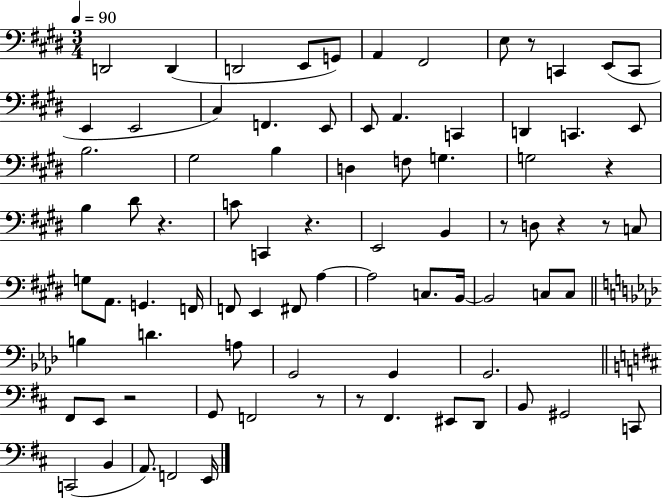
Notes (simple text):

D2/h D2/q D2/h E2/e G2/e A2/q F#2/h E3/e R/e C2/q E2/e C2/e E2/q E2/h C#3/q F2/q. E2/e E2/e A2/q. C2/q D2/q C2/q. E2/e B3/h. G#3/h B3/q D3/q F3/e G3/q. G3/h R/q B3/q D#4/e R/q. C4/e C2/q R/q. E2/h B2/q R/e D3/e R/q R/e C3/e G3/e A2/e. G2/q. F2/s F2/e E2/q F#2/e A3/q A3/h C3/e. B2/s B2/h C3/e C3/e B3/q D4/q. A3/e G2/h G2/q G2/h. F#2/e E2/e R/h G2/e F2/h R/e R/e F#2/q. E#2/e D2/e B2/e G#2/h C2/e C2/h B2/q A2/e. F2/h E2/s